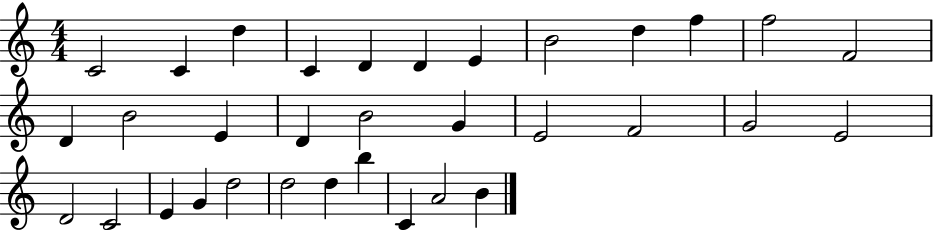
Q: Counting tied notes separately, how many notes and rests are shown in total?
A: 33